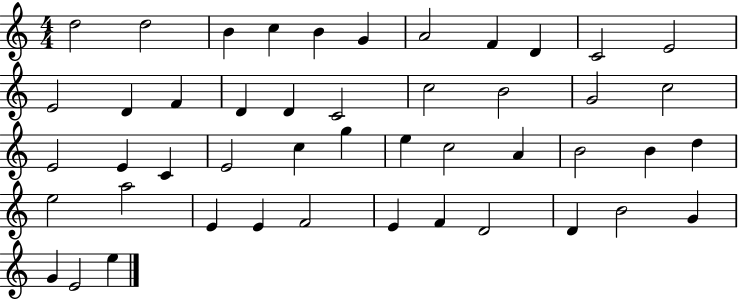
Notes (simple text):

D5/h D5/h B4/q C5/q B4/q G4/q A4/h F4/q D4/q C4/h E4/h E4/h D4/q F4/q D4/q D4/q C4/h C5/h B4/h G4/h C5/h E4/h E4/q C4/q E4/h C5/q G5/q E5/q C5/h A4/q B4/h B4/q D5/q E5/h A5/h E4/q E4/q F4/h E4/q F4/q D4/h D4/q B4/h G4/q G4/q E4/h E5/q